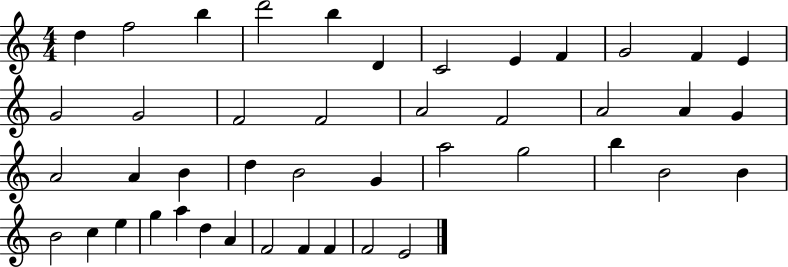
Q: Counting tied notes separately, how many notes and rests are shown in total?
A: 44